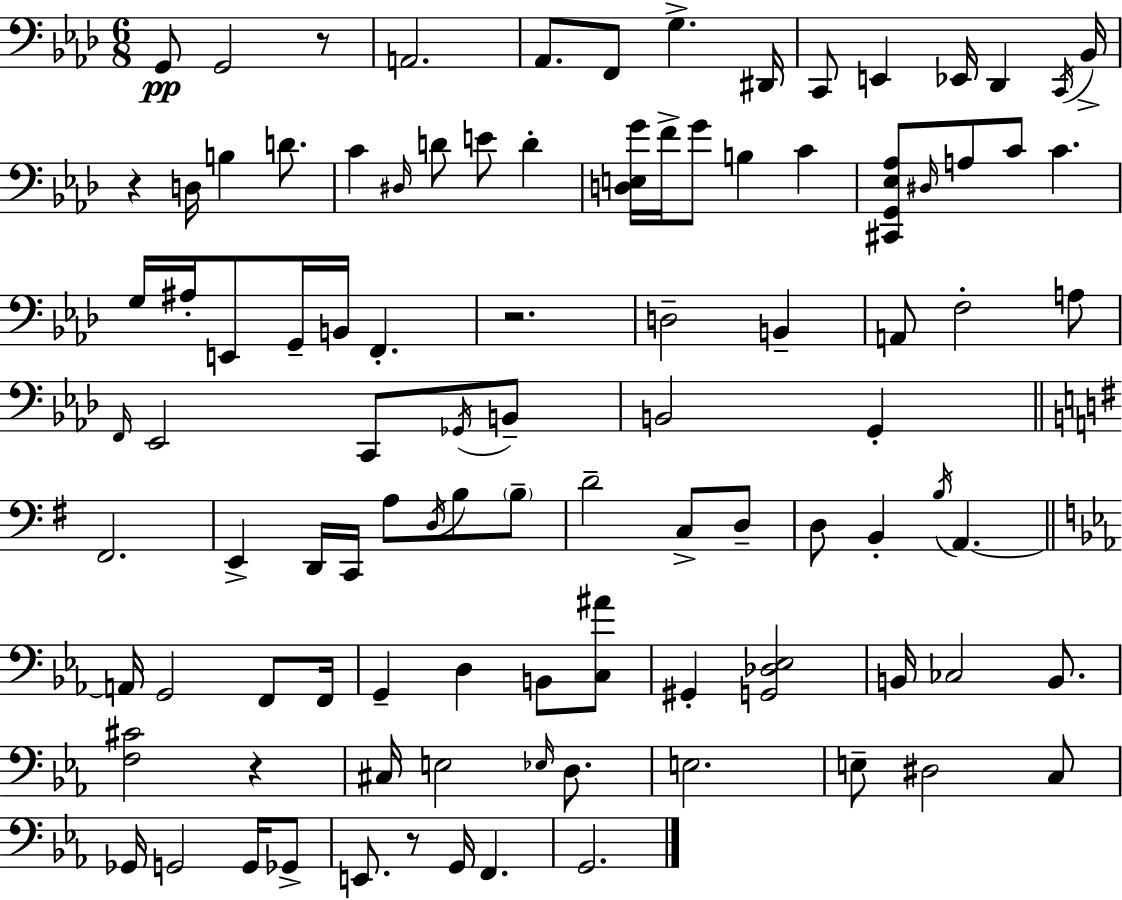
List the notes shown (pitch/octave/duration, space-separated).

G2/e G2/h R/e A2/h. Ab2/e. F2/e G3/q. D#2/s C2/e E2/q Eb2/s Db2/q {C2/s} Bb2/s R/q D3/s B3/q D4/e. C4/q {D#3/s} D4/e E4/e D4/q [D3,E3,G4]/s F4/s G4/e B3/q C4/q [C#2,G2,Eb3,Ab3]/e {D#3/s} A3/e C4/e C4/q. G3/s A#3/s E2/e G2/s B2/s F2/q. R/h. D3/h B2/q A2/e F3/h A3/e {F2/s} Eb2/h C2/e {Gb2/s} B2/e B2/h G2/q F#2/h. E2/q D2/s C2/s A3/e {D3/s} B3/e B3/e D4/h C3/e D3/e D3/e B2/q {B3/s} A2/q. A2/s G2/h F2/e F2/s G2/q D3/q B2/e [C3,A#4]/e G#2/q [G2,Db3,Eb3]/h B2/s Cb3/h B2/e. [F3,C#4]/h R/q C#3/s E3/h {Eb3/s} D3/e. E3/h. E3/e D#3/h C3/e Gb2/s G2/h G2/s Gb2/e E2/e. R/e G2/s F2/q. G2/h.